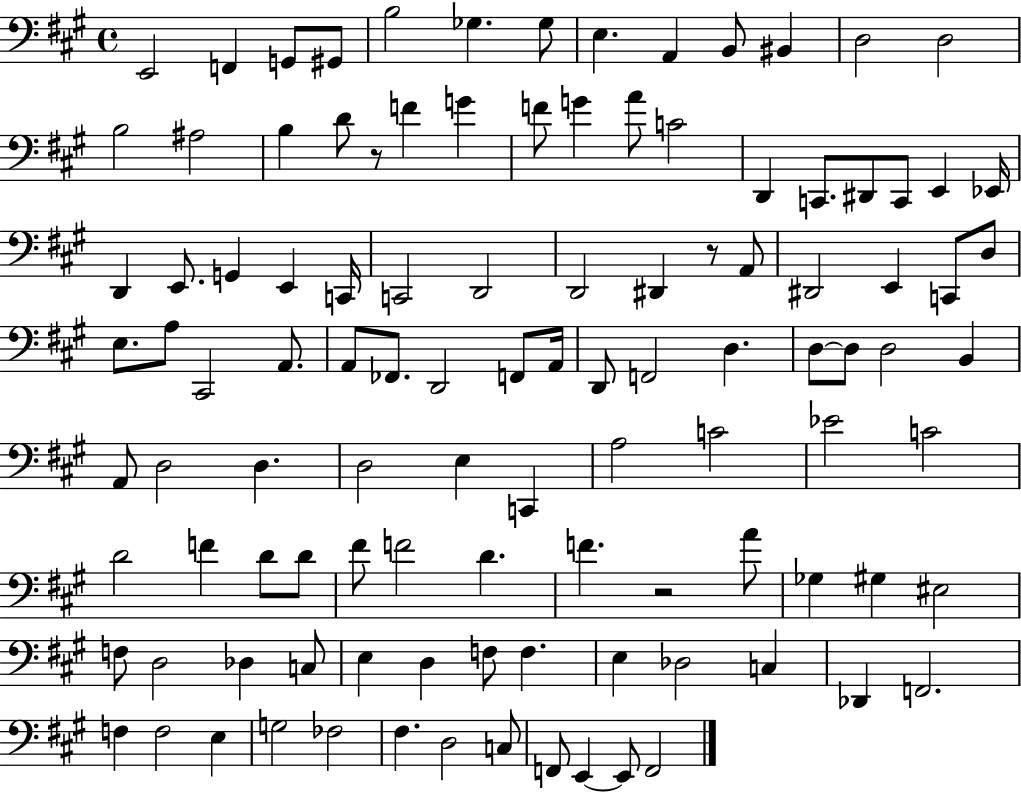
X:1
T:
M:C
L:1/8
K:A clef=bass
E,,4 =F,,2 =G,, ^G,, | B,4 _G,3 _G, | E,3 A,,2 B,, ^B,,2 | D,4 D,4 |
B,4 ^A,4 | B,2 D z =F2 =G2 | =F =G2 A =C4 | D,,2 =C,,3/2 ^D,, =C,, E,,2 _E,,/2 |
D,,2 E,,3/2 =G,,2 E,,2 =C,,/2 | =C,,4 D,,4 | D,,4 ^D,,2 z A,, | ^D,,4 E,,2 =C,, =D, |
E,3/2 A, C,,4 A,,3/2 | A,, _F,,3/2 D,,4 =F,, A,,/2 | D,, =F,,4 D,3 | D,- D, D,4 B,,2 |
A,, D,4 D,3 | D,4 E,2 =C,,2 | A,4 =C4 | _E4 =C4 |
D4 =F2 D D | F =F4 D3 | =F3 z4 A | _G,2 ^G,2 ^E,4 |
=F, D,4 _D,2 =C, | E,2 D,2 =F, =F,3 | E,2 _D,4 =C,2 | _D,,2 =F,,6 |
=F,2 =F,4 E,2 | =G,4 _F,4 | F,3 D,4 =C, | =F,, E,,2- E,, =F,,4 |]